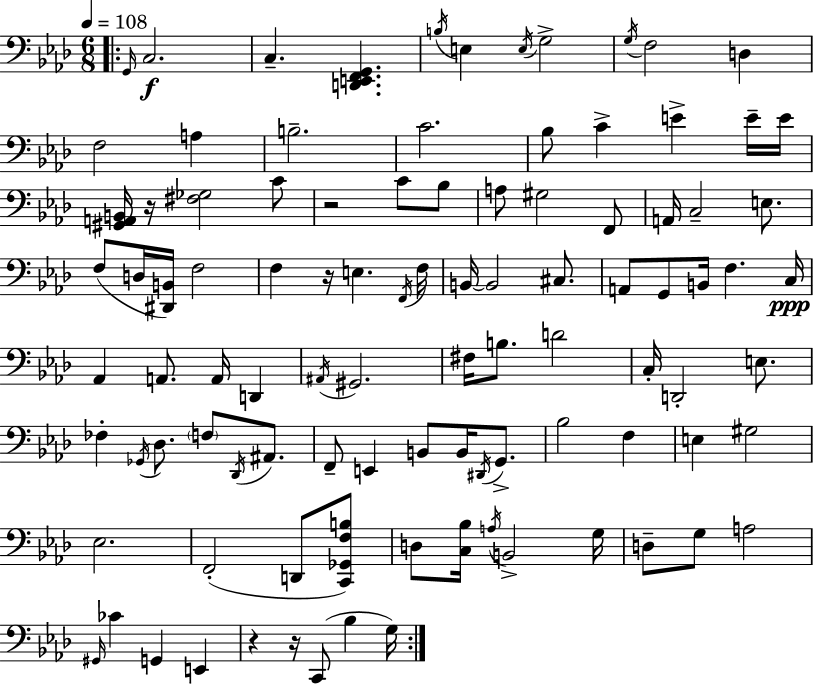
X:1
T:
M:6/8
L:1/8
Q:1/4=108
K:Ab clef=bass
|: {G,,/2} !f!C,6 | !tenuto!C,3 [=D,,=E,,F,,G,,]3 | {/=B,/2} =E,2 {/=E,/2} !accent!G,4 | {/G,/2} F,4 =D,2 |
F,4 =A,2 | !tenuto!=B,6 | C6 | B, !accent!C2 !accent!=E2 !tenuto!=E/2 =E/2 |
[^G,,=A,,=B,,]/2 z/2 [^F,_G,]4 C | z4 C B, | =A, ^G,4 F,, | =A,,/2 !tenuto!C,4 =E,3/2 |
(F, =D,/2 [^D,,=B,,]/2) F,4 | F,2 z/2 =E,3 {/F,,/2} F,/2 | =B,,/2- =B,,4 ^C,3/2 | =A,, G,, =B,,/2 F,3 !ppp!C,/2 |
A,,2 =A,,3/2 =A,,/2 =D,,2 | {/^A,,/2} ^G,,6 | ^F,/2 =B,3/2 =D4 | .C,/2 .=D,,4 =E,3/2 |
._F,2 {/_G,,/2} D,3/2 =F, {/D,,/2} ^A,,3/2 | !tenuto!F,, =E,,2 =B,, =B,,/2 {/^D,,/2} !accent!G,,3/2 | B,4 F,2 | =E,2 ^G,4 |
E,6 | (.F,,4 =D,, [C,,_G,,F,=B,]) | =D, [C,B,]/2 {/=A,/2} !accent!=B,,4 G,/2 | !tenuto!=D, G, =A,4 |
{^G,,/2} _C2 =G,,2 =E,,2 | z2 z/2 (C,, B,2 G,/2) :|